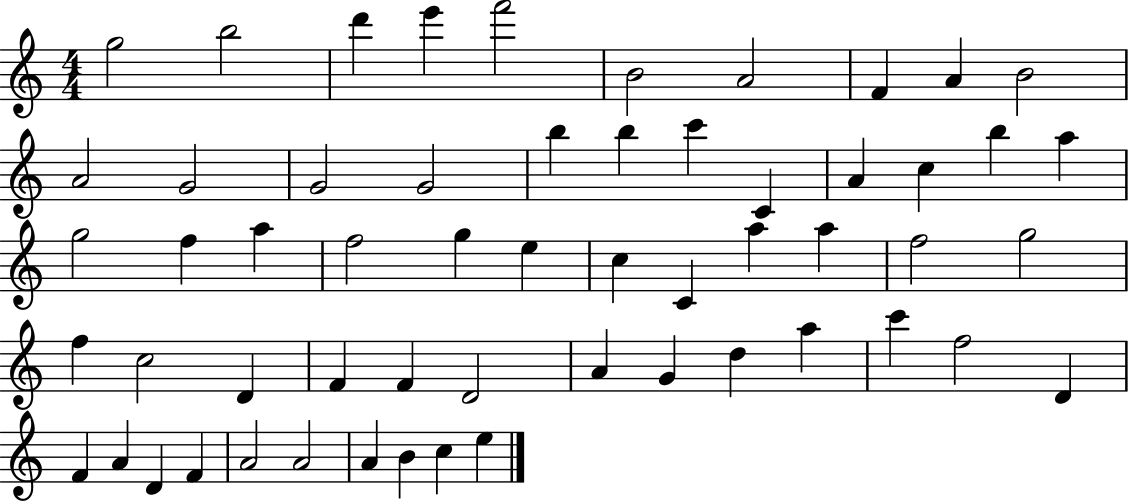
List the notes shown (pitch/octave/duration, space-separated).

G5/h B5/h D6/q E6/q F6/h B4/h A4/h F4/q A4/q B4/h A4/h G4/h G4/h G4/h B5/q B5/q C6/q C4/q A4/q C5/q B5/q A5/q G5/h F5/q A5/q F5/h G5/q E5/q C5/q C4/q A5/q A5/q F5/h G5/h F5/q C5/h D4/q F4/q F4/q D4/h A4/q G4/q D5/q A5/q C6/q F5/h D4/q F4/q A4/q D4/q F4/q A4/h A4/h A4/q B4/q C5/q E5/q